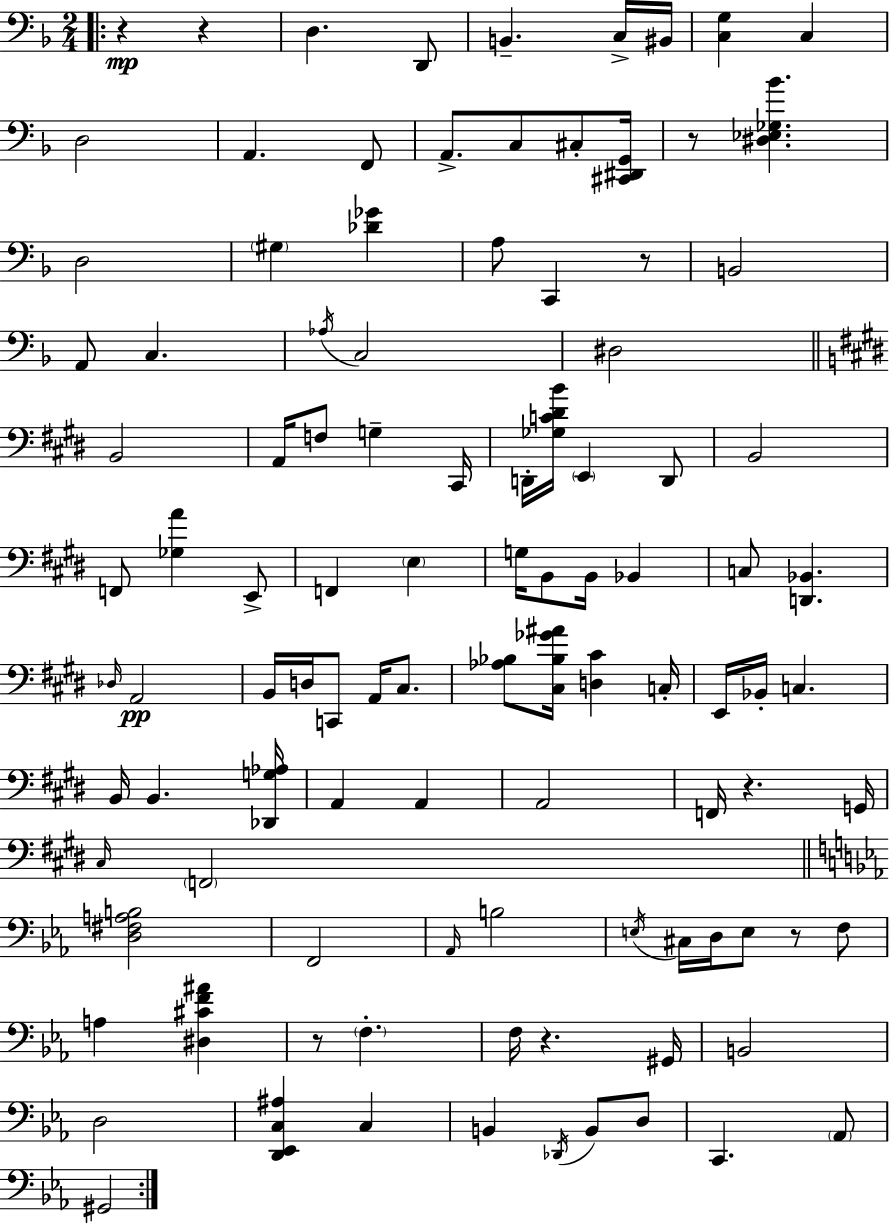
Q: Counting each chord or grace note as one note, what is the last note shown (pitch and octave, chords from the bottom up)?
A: G#2